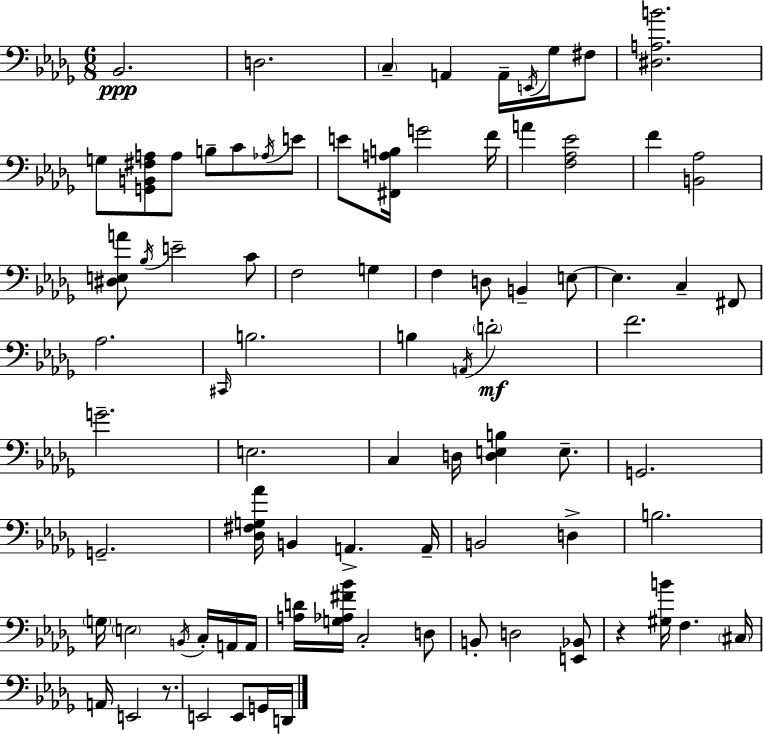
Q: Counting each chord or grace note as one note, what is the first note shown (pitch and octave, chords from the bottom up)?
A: Bb2